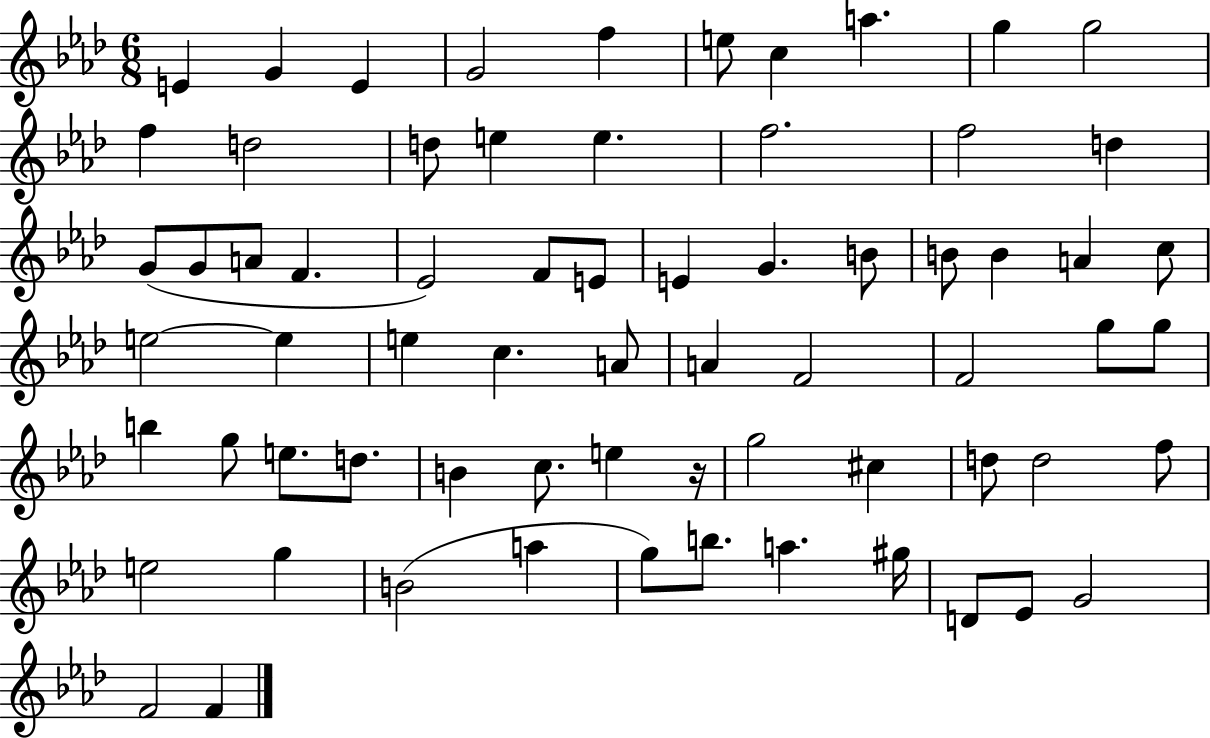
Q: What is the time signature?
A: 6/8